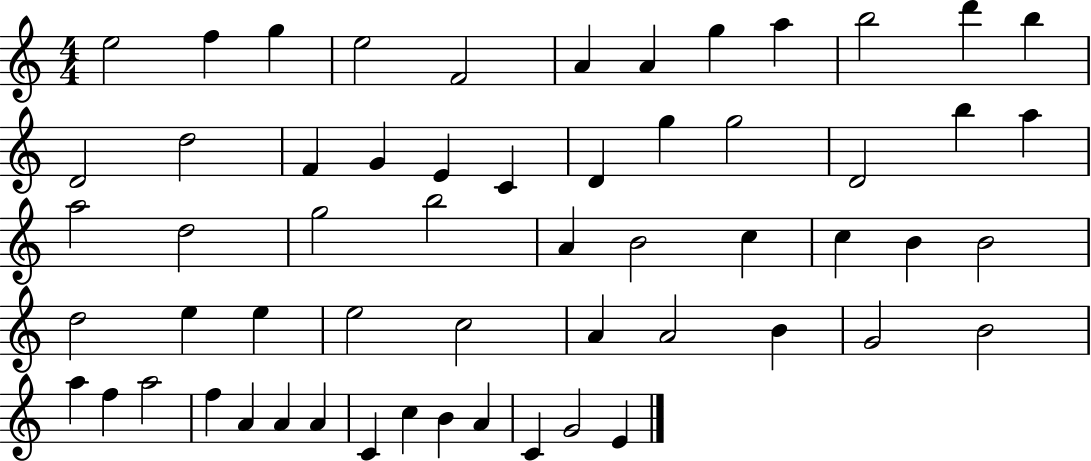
E5/h F5/q G5/q E5/h F4/h A4/q A4/q G5/q A5/q B5/h D6/q B5/q D4/h D5/h F4/q G4/q E4/q C4/q D4/q G5/q G5/h D4/h B5/q A5/q A5/h D5/h G5/h B5/h A4/q B4/h C5/q C5/q B4/q B4/h D5/h E5/q E5/q E5/h C5/h A4/q A4/h B4/q G4/h B4/h A5/q F5/q A5/h F5/q A4/q A4/q A4/q C4/q C5/q B4/q A4/q C4/q G4/h E4/q